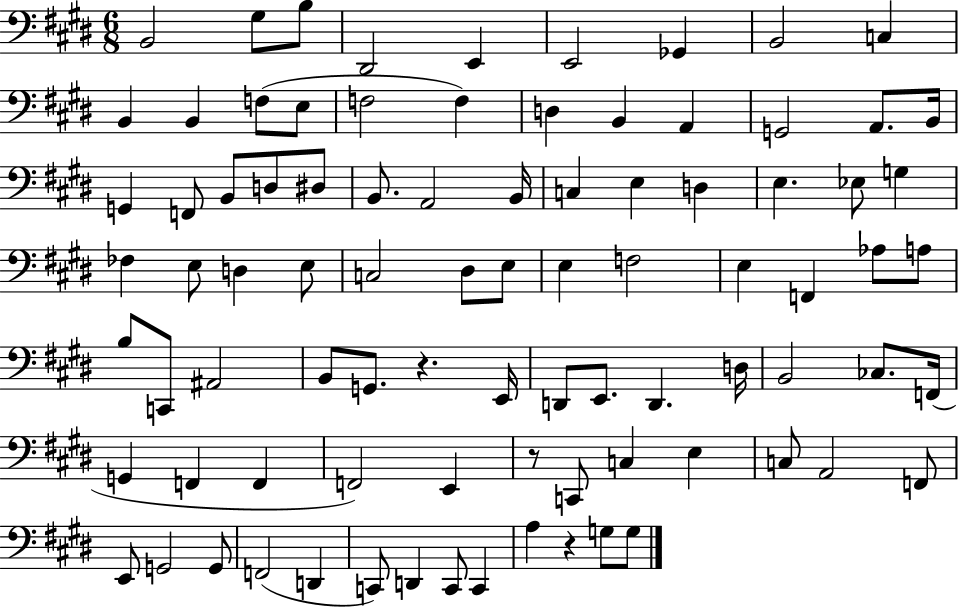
{
  \clef bass
  \numericTimeSignature
  \time 6/8
  \key e \major
  b,2 gis8 b8 | dis,2 e,4 | e,2 ges,4 | b,2 c4 | \break b,4 b,4 f8( e8 | f2 f4) | d4 b,4 a,4 | g,2 a,8. b,16 | \break g,4 f,8 b,8 d8 dis8 | b,8. a,2 b,16 | c4 e4 d4 | e4. ees8 g4 | \break fes4 e8 d4 e8 | c2 dis8 e8 | e4 f2 | e4 f,4 aes8 a8 | \break b8 c,8 ais,2 | b,8 g,8. r4. e,16 | d,8 e,8. d,4. d16 | b,2 ces8. f,16( | \break g,4 f,4 f,4 | f,2) e,4 | r8 c,8 c4 e4 | c8 a,2 f,8 | \break e,8 g,2 g,8 | f,2( d,4 | c,8) d,4 c,8 c,4 | a4 r4 g8 g8 | \break \bar "|."
}